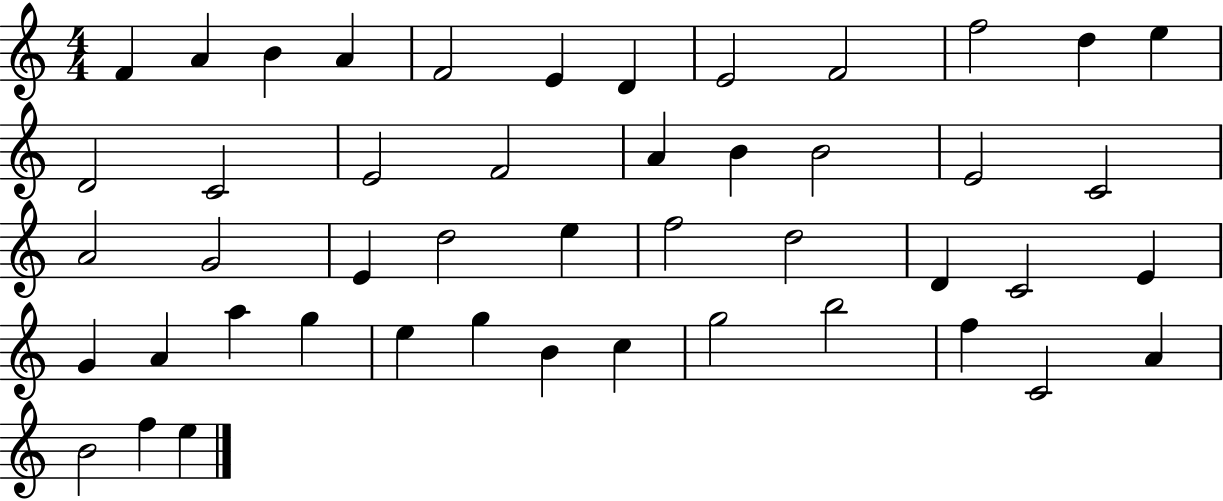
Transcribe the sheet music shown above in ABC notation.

X:1
T:
M:4/4
L:1/8
K:C
F2 A2 B2 A2 | F4 E2 D2 | E4 F4 | f4 d2 e2 |
D4 C4 | E4 F4 | A2 B2 B4 | E4 C4 |
A4 G4 | E2 d4 e2 | f4 d4 | D2 C4 E2 |
G2 A2 a2 g2 | e2 g2 B2 c2 | g4 b4 | f2 C4 A2 |
B4 f2 e2 |]